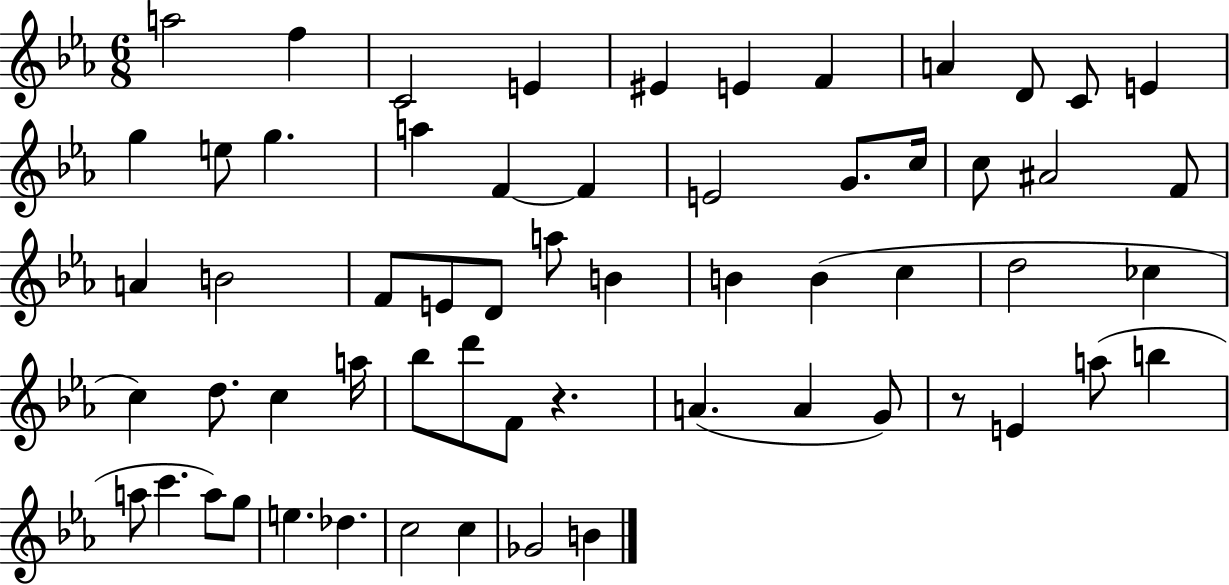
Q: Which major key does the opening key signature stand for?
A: Eb major